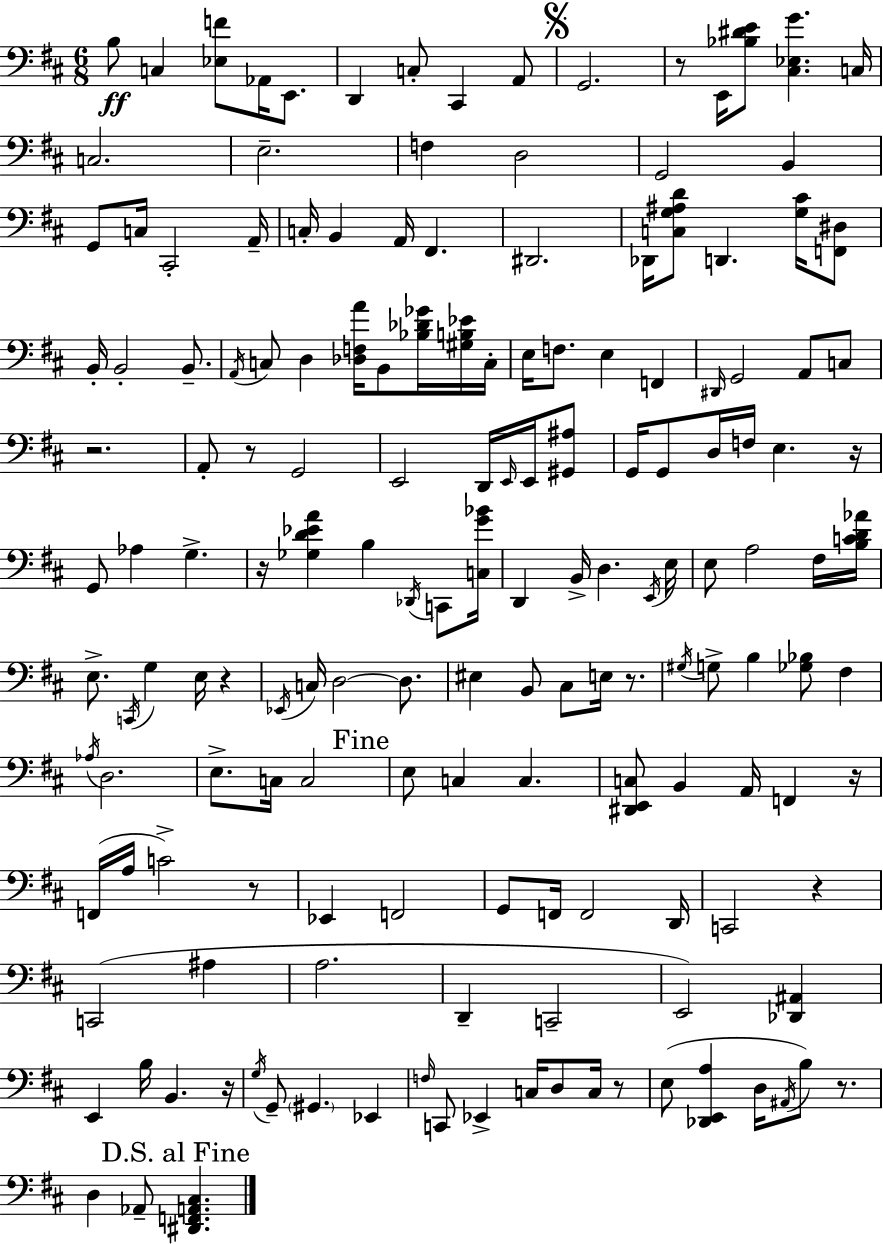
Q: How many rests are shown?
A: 13